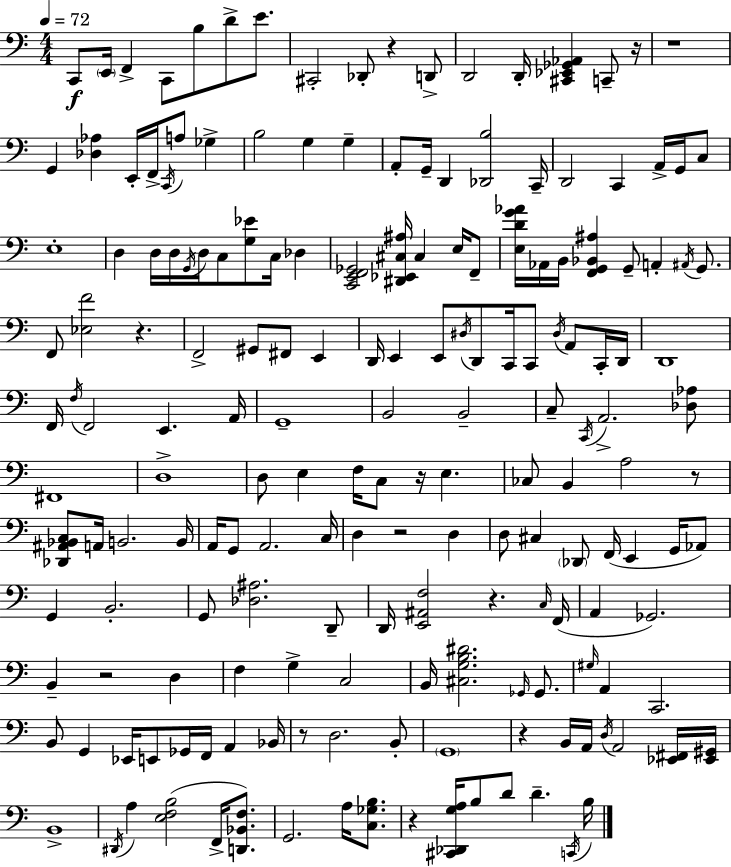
C2/e E2/s F2/q C2/e B3/e D4/e E4/e. C#2/h Db2/e R/q D2/e D2/h D2/s [C#2,Eb2,Gb2,Ab2]/q C2/e R/s R/w G2/q [Db3,Ab3]/q E2/s F2/s {C2/s} A3/e Gb3/q B3/h G3/q G3/q A2/e G2/s D2/q [Db2,B3]/h C2/s D2/h C2/q A2/s G2/s C3/e E3/w D3/q D3/s D3/s {G2/s} D3/s C3/e [G3,Eb4]/e C3/s Db3/q [C2,E2,F2,Gb2]/h [D#2,Eb2,C#3,A#3]/s C#3/q E3/s F2/e [E3,D4,G4,Ab4]/s Ab2/s B2/s [F2,G2,Bb2,A#3]/q G2/e A2/q {A#2/s} G2/e. F2/e [Eb3,F4]/h R/q. F2/h G#2/e F#2/e E2/q D2/s E2/q E2/e {D#3/s} D2/e C2/s C2/e {D#3/s} A2/e C2/s D2/s D2/w F2/s {F3/s} F2/h E2/q. A2/s G2/w B2/h B2/h C3/e {C2/s} A2/h. [Db3,Ab3]/e F#2/w D3/w D3/e E3/q F3/s C3/e R/s E3/q. Cb3/e B2/q A3/h R/e [Db2,A#2,Bb2,C3]/e A2/s B2/h. B2/s A2/s G2/e A2/h. C3/s D3/q R/h D3/q D3/e C#3/q Db2/e F2/s E2/q G2/s Ab2/e G2/q B2/h. G2/e [Db3,A#3]/h. D2/e D2/s [E2,A#2,F3]/h R/q. {C3/s} F2/s A2/q Gb2/h. B2/q R/h D3/q F3/q G3/q C3/h B2/s [C#3,G3,B3,D#4]/h. {Gb2/s} Gb2/e. {G#3/s} A2/q C2/h. B2/e G2/q Eb2/s E2/e Gb2/s F2/s A2/q Bb2/s R/e D3/h. B2/e G2/w R/q B2/s A2/s {D3/s} A2/h [Eb2,F#2]/s [Eb2,G#2]/s B2/w {D#2/s} A3/q [E3,F3,B3]/h F2/s [D2,Bb2,F3]/e. G2/h. A3/s [C3,Gb3,B3]/e. R/q [C#2,Db2,G3,A3]/s B3/e D4/e D4/q. {C2/s} B3/s